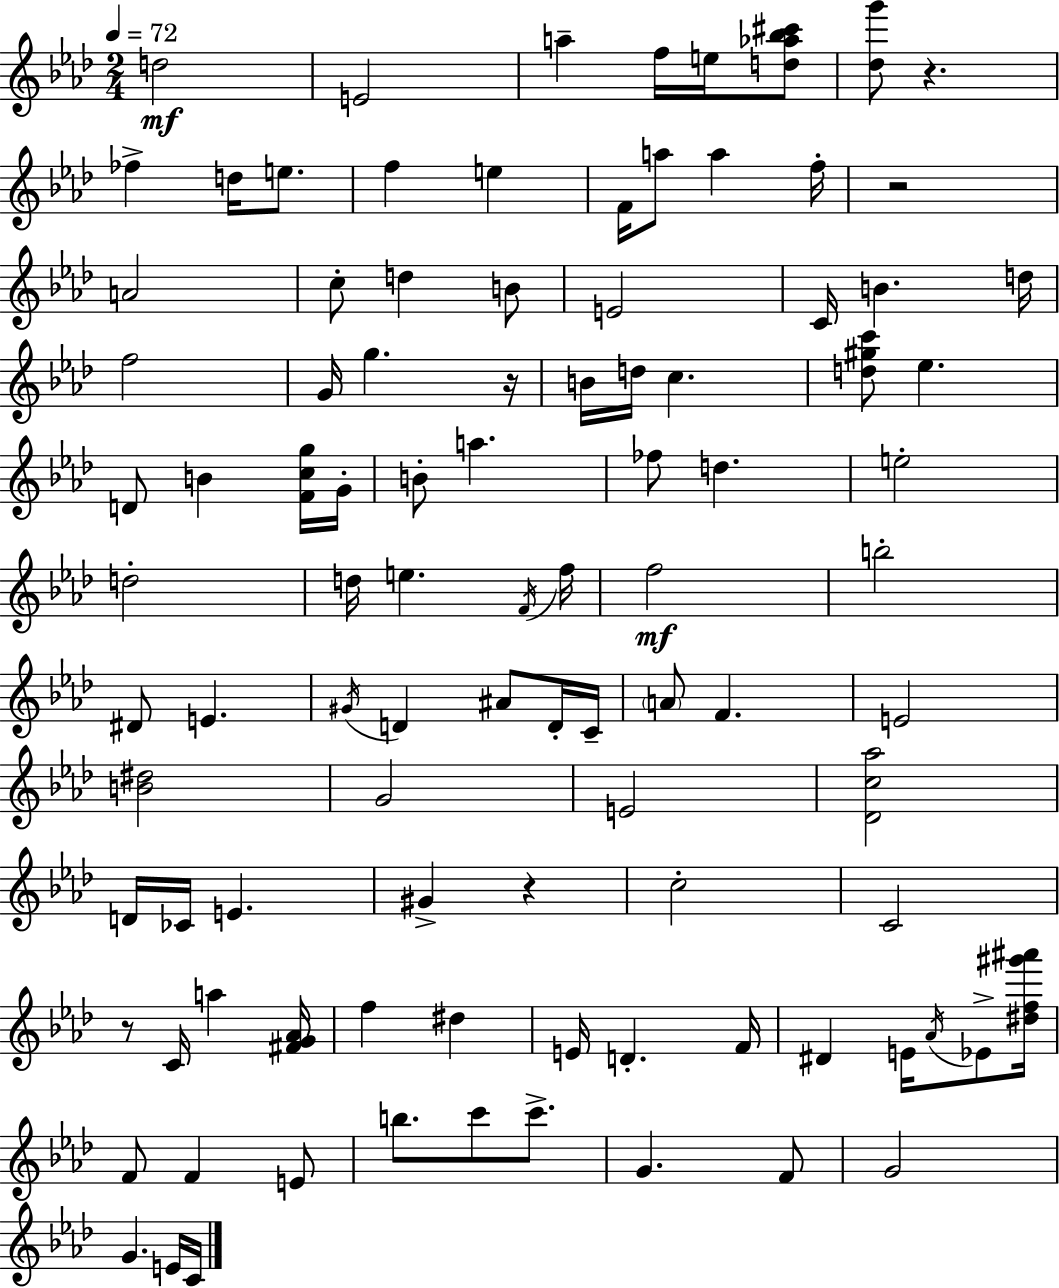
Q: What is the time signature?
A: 2/4